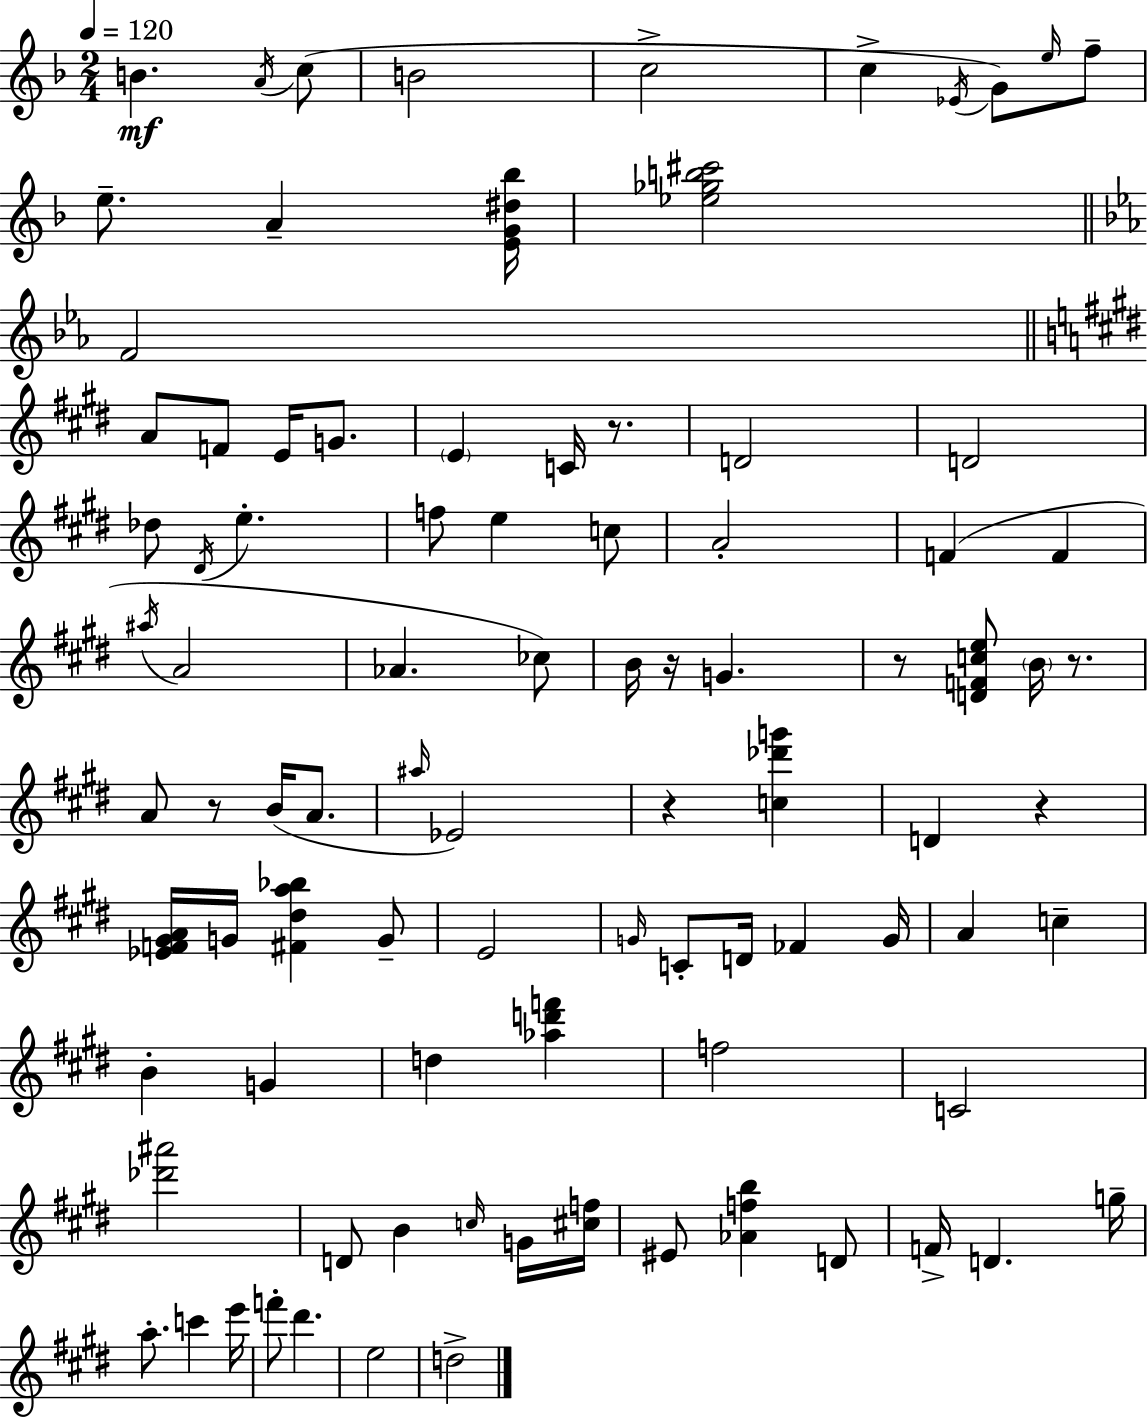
B4/q. {A4/s} C5/e B4/h C5/h C5/q {Eb4/s} G4/e {E5/s} F5/e E5/e. A4/q [E4,G4,D#5,Bb5]/s [Eb5,Gb5,B5,C#6]/h F4/h A4/e F4/e E4/s G4/e. E4/q C4/s R/e. D4/h D4/h Db5/e {D#4/s} E5/q. F5/e E5/q C5/e A4/h F4/q F4/q {A#5/s} A4/h Ab4/q. Cb5/e B4/s R/s G4/q. R/e [D4,F4,C5,E5]/e B4/s R/e. A4/e R/e B4/s A4/e. {A#5/s} Eb4/h R/q [C5,Db6,G6]/q D4/q R/q [Eb4,F4,G#4,A4]/s G4/s [F#4,D#5,A5,Bb5]/q G4/e E4/h {G4/s} C4/e D4/s Fb4/q G4/s A4/q C5/q B4/q G4/q D5/q [Ab5,D6,F6]/q F5/h C4/h [Db6,A#6]/h D4/e B4/q {C5/s} G4/s [C#5,F5]/s E#4/e [Ab4,F5,B5]/q D4/e F4/s D4/q. G5/s A5/e. C6/q E6/s F6/e D#6/q. E5/h D5/h